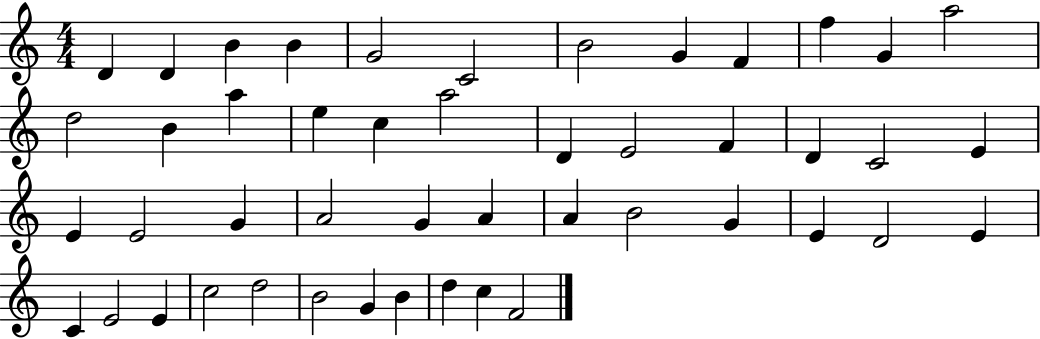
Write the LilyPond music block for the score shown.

{
  \clef treble
  \numericTimeSignature
  \time 4/4
  \key c \major
  d'4 d'4 b'4 b'4 | g'2 c'2 | b'2 g'4 f'4 | f''4 g'4 a''2 | \break d''2 b'4 a''4 | e''4 c''4 a''2 | d'4 e'2 f'4 | d'4 c'2 e'4 | \break e'4 e'2 g'4 | a'2 g'4 a'4 | a'4 b'2 g'4 | e'4 d'2 e'4 | \break c'4 e'2 e'4 | c''2 d''2 | b'2 g'4 b'4 | d''4 c''4 f'2 | \break \bar "|."
}